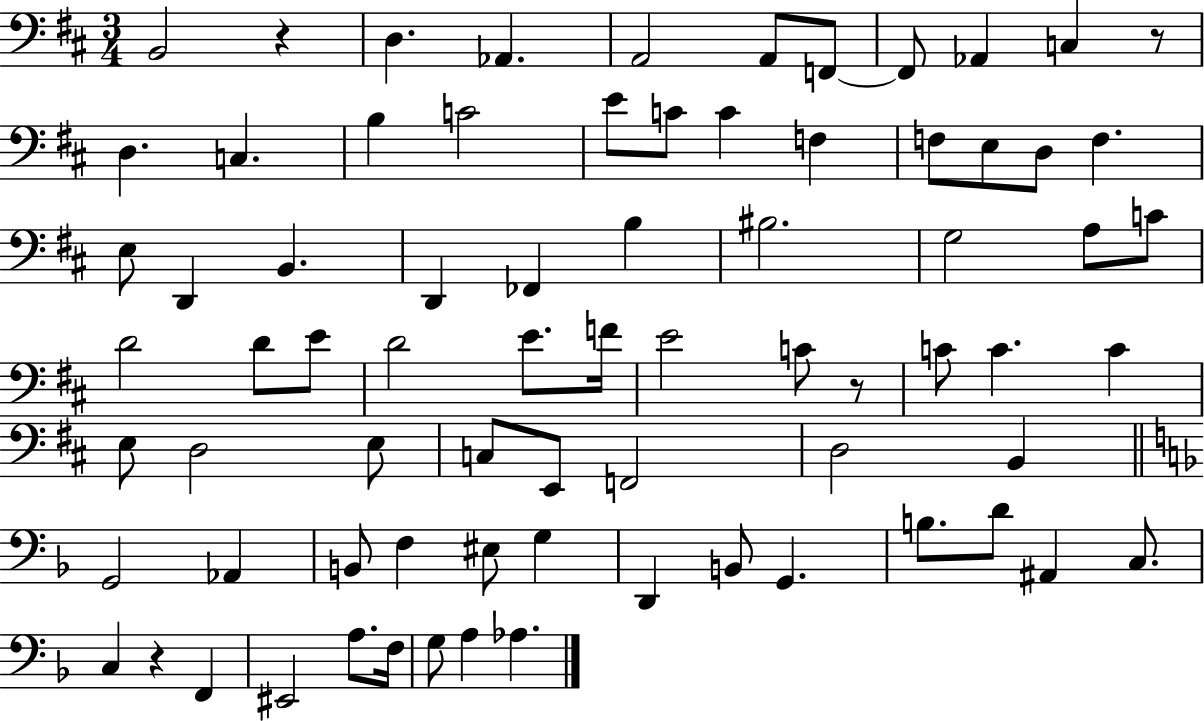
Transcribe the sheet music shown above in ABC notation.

X:1
T:
M:3/4
L:1/8
K:D clef=bass
B,,4 z2 | D,3 _A,,3 | A,,4 A,, =F,,- | =F,, _A,,2 =C,2 z |
D,3 =C,3 | B,2 =C4 | E =C =C2 =F,2 | =F, E, D, =F,3 |
E, D,,2 B,,3 | D,,2 _F,,2 B,2 | ^B,6 | G,4 A, =C |
D4 D E | D4 E3/2 =F/2 | E4 =C z | =C =C3 =C2 |
E, D,4 E, | =C, E,, =F,,4 | D,4 B,,2 ||
K:F clef=bass
G,,4 _A,,2 | =B,, F,2 ^E, G,2 | D,,2 =B,, G,,3 | =B,3/2 D ^A,,2 C,3/2 |
C,2 z2 F,,2 | ^E,,4 A,3/2 F,/2 | G, A,2 _A,3 |]